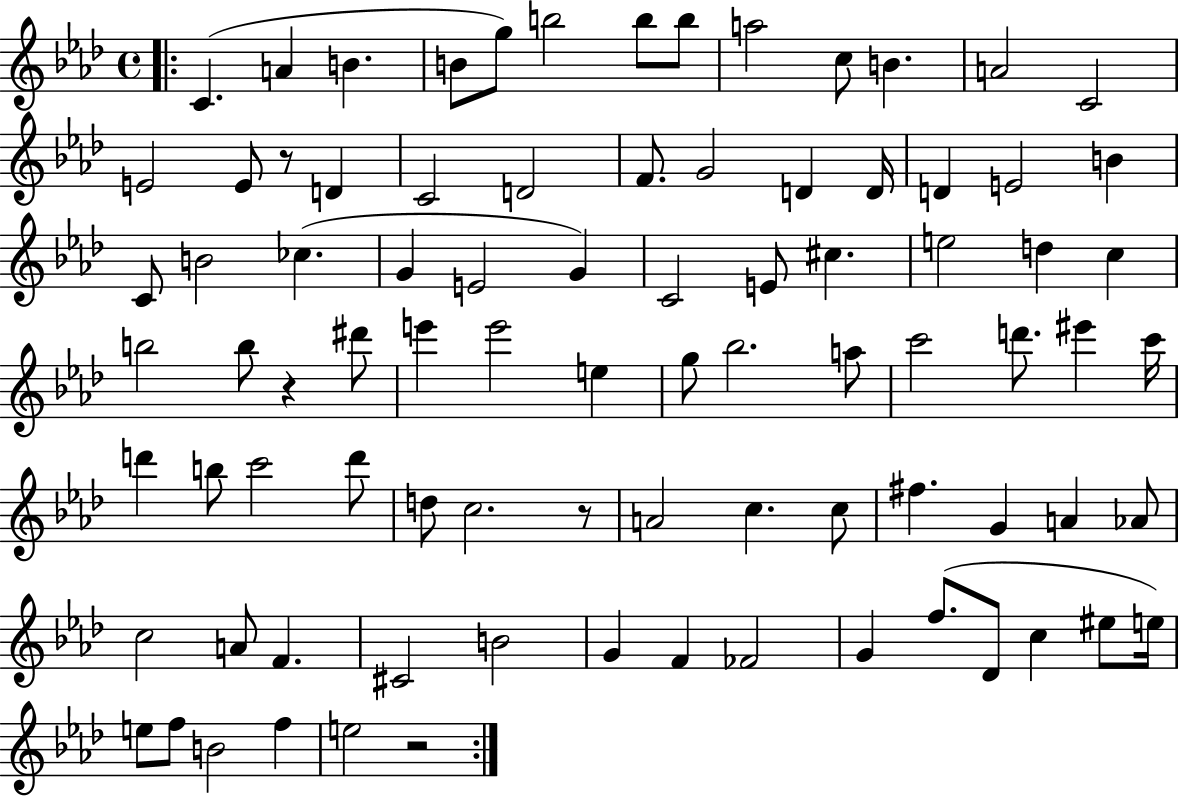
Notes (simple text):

C4/q. A4/q B4/q. B4/e G5/e B5/h B5/e B5/e A5/h C5/e B4/q. A4/h C4/h E4/h E4/e R/e D4/q C4/h D4/h F4/e. G4/h D4/q D4/s D4/q E4/h B4/q C4/e B4/h Cb5/q. G4/q E4/h G4/q C4/h E4/e C#5/q. E5/h D5/q C5/q B5/h B5/e R/q D#6/e E6/q E6/h E5/q G5/e Bb5/h. A5/e C6/h D6/e. E#6/q C6/s D6/q B5/e C6/h D6/e D5/e C5/h. R/e A4/h C5/q. C5/e F#5/q. G4/q A4/q Ab4/e C5/h A4/e F4/q. C#4/h B4/h G4/q F4/q Fb4/h G4/q F5/e. Db4/e C5/q E#5/e E5/s E5/e F5/e B4/h F5/q E5/h R/h